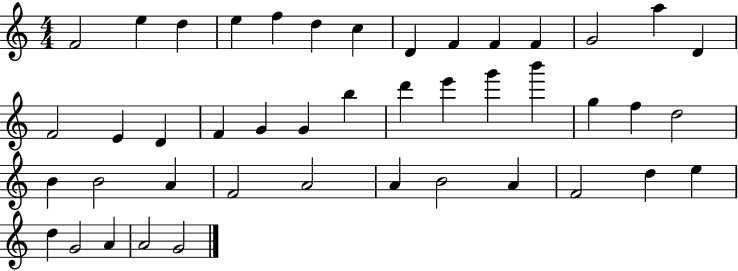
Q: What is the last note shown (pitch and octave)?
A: G4